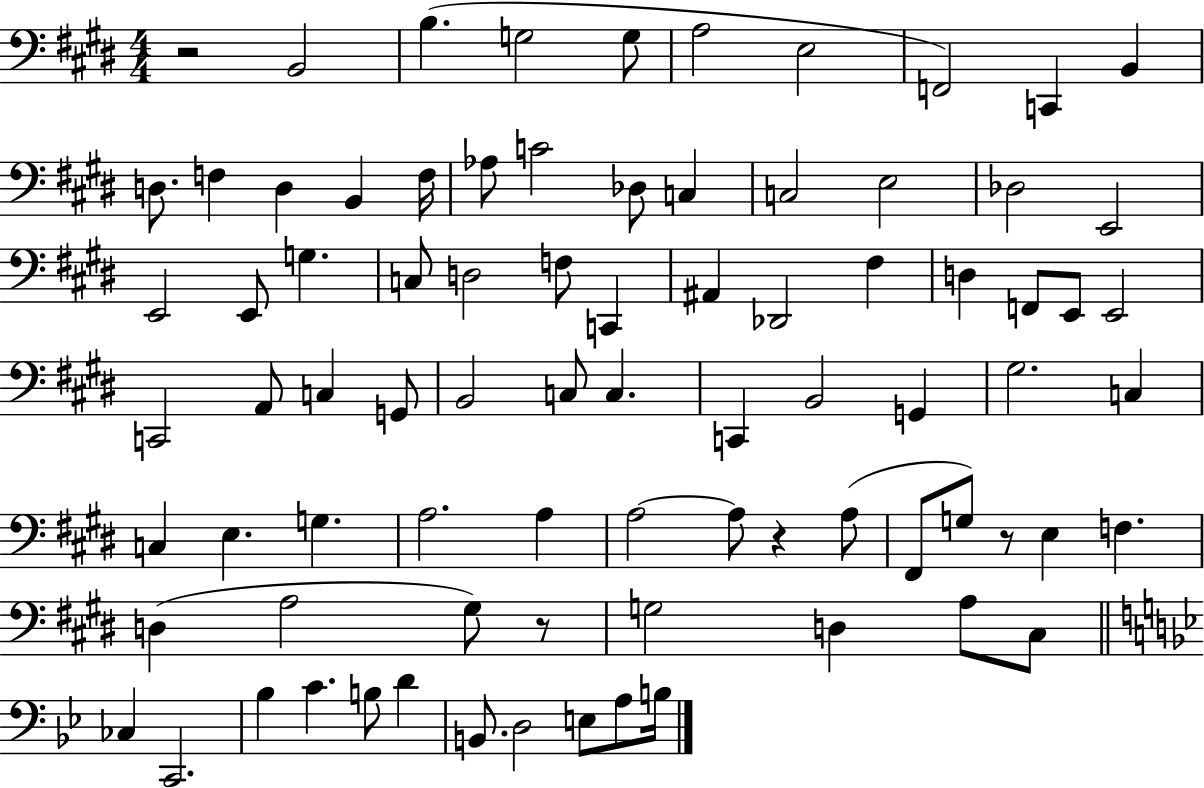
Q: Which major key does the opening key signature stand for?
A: E major